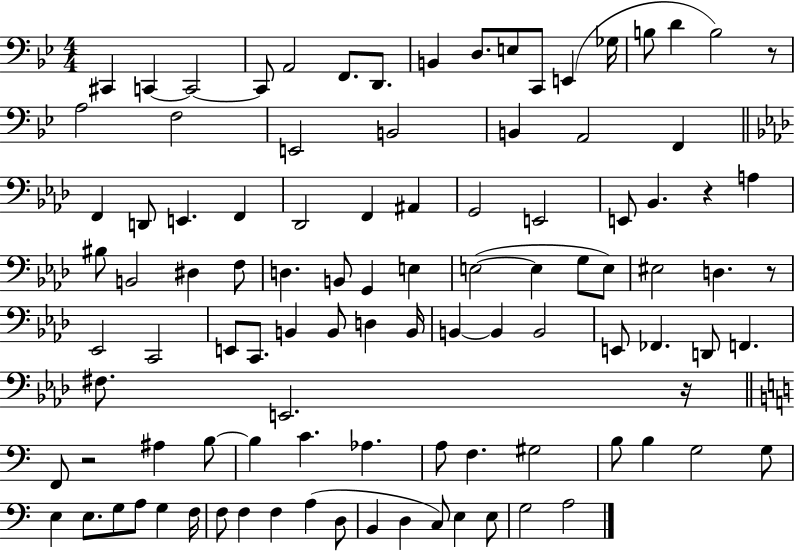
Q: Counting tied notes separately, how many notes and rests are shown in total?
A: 102